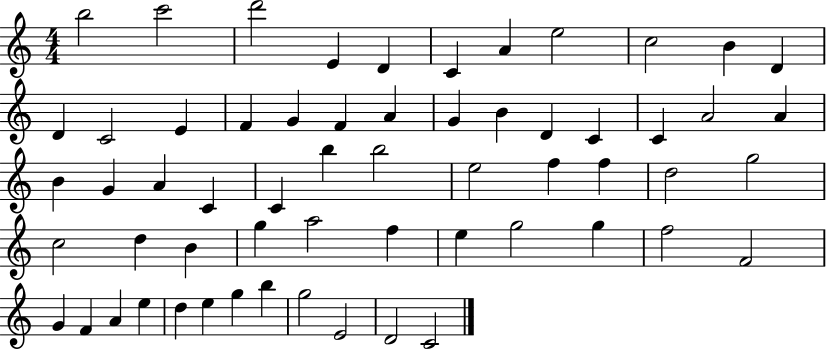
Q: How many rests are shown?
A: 0